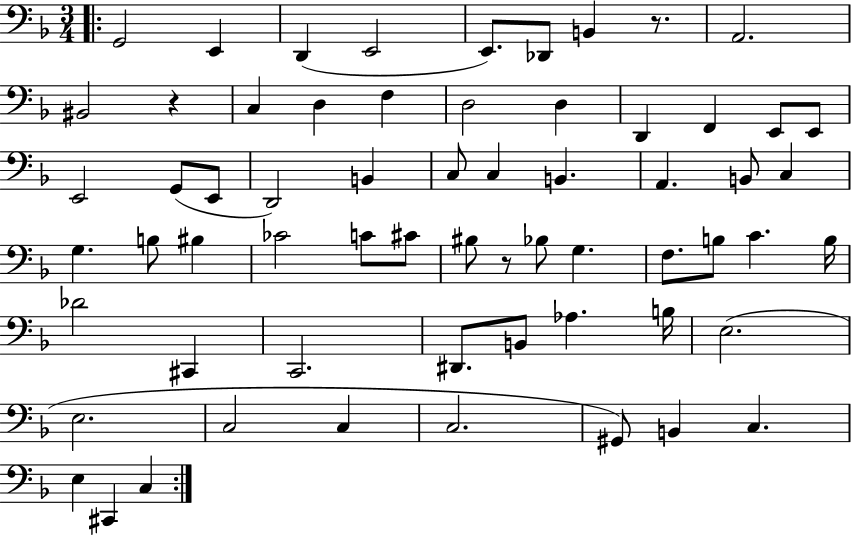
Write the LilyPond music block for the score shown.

{
  \clef bass
  \numericTimeSignature
  \time 3/4
  \key f \major
  \repeat volta 2 { \bar ".|:" g,2 e,4 | d,4( e,2 | e,8.) des,8 b,4 r8. | a,2. | \break bis,2 r4 | c4 d4 f4 | d2 d4 | d,4 f,4 e,8 e,8 | \break e,2 g,8( e,8 | d,2) b,4 | c8 c4 b,4. | a,4. b,8 c4 | \break g4. b8 bis4 | ces'2 c'8 cis'8 | bis8 r8 bes8 g4. | f8. b8 c'4. b16 | \break des'2 cis,4 | c,2. | dis,8. b,8 aes4. b16 | e2.( | \break e2. | c2 c4 | c2. | gis,8) b,4 c4. | \break e4 cis,4 c4 | }
}